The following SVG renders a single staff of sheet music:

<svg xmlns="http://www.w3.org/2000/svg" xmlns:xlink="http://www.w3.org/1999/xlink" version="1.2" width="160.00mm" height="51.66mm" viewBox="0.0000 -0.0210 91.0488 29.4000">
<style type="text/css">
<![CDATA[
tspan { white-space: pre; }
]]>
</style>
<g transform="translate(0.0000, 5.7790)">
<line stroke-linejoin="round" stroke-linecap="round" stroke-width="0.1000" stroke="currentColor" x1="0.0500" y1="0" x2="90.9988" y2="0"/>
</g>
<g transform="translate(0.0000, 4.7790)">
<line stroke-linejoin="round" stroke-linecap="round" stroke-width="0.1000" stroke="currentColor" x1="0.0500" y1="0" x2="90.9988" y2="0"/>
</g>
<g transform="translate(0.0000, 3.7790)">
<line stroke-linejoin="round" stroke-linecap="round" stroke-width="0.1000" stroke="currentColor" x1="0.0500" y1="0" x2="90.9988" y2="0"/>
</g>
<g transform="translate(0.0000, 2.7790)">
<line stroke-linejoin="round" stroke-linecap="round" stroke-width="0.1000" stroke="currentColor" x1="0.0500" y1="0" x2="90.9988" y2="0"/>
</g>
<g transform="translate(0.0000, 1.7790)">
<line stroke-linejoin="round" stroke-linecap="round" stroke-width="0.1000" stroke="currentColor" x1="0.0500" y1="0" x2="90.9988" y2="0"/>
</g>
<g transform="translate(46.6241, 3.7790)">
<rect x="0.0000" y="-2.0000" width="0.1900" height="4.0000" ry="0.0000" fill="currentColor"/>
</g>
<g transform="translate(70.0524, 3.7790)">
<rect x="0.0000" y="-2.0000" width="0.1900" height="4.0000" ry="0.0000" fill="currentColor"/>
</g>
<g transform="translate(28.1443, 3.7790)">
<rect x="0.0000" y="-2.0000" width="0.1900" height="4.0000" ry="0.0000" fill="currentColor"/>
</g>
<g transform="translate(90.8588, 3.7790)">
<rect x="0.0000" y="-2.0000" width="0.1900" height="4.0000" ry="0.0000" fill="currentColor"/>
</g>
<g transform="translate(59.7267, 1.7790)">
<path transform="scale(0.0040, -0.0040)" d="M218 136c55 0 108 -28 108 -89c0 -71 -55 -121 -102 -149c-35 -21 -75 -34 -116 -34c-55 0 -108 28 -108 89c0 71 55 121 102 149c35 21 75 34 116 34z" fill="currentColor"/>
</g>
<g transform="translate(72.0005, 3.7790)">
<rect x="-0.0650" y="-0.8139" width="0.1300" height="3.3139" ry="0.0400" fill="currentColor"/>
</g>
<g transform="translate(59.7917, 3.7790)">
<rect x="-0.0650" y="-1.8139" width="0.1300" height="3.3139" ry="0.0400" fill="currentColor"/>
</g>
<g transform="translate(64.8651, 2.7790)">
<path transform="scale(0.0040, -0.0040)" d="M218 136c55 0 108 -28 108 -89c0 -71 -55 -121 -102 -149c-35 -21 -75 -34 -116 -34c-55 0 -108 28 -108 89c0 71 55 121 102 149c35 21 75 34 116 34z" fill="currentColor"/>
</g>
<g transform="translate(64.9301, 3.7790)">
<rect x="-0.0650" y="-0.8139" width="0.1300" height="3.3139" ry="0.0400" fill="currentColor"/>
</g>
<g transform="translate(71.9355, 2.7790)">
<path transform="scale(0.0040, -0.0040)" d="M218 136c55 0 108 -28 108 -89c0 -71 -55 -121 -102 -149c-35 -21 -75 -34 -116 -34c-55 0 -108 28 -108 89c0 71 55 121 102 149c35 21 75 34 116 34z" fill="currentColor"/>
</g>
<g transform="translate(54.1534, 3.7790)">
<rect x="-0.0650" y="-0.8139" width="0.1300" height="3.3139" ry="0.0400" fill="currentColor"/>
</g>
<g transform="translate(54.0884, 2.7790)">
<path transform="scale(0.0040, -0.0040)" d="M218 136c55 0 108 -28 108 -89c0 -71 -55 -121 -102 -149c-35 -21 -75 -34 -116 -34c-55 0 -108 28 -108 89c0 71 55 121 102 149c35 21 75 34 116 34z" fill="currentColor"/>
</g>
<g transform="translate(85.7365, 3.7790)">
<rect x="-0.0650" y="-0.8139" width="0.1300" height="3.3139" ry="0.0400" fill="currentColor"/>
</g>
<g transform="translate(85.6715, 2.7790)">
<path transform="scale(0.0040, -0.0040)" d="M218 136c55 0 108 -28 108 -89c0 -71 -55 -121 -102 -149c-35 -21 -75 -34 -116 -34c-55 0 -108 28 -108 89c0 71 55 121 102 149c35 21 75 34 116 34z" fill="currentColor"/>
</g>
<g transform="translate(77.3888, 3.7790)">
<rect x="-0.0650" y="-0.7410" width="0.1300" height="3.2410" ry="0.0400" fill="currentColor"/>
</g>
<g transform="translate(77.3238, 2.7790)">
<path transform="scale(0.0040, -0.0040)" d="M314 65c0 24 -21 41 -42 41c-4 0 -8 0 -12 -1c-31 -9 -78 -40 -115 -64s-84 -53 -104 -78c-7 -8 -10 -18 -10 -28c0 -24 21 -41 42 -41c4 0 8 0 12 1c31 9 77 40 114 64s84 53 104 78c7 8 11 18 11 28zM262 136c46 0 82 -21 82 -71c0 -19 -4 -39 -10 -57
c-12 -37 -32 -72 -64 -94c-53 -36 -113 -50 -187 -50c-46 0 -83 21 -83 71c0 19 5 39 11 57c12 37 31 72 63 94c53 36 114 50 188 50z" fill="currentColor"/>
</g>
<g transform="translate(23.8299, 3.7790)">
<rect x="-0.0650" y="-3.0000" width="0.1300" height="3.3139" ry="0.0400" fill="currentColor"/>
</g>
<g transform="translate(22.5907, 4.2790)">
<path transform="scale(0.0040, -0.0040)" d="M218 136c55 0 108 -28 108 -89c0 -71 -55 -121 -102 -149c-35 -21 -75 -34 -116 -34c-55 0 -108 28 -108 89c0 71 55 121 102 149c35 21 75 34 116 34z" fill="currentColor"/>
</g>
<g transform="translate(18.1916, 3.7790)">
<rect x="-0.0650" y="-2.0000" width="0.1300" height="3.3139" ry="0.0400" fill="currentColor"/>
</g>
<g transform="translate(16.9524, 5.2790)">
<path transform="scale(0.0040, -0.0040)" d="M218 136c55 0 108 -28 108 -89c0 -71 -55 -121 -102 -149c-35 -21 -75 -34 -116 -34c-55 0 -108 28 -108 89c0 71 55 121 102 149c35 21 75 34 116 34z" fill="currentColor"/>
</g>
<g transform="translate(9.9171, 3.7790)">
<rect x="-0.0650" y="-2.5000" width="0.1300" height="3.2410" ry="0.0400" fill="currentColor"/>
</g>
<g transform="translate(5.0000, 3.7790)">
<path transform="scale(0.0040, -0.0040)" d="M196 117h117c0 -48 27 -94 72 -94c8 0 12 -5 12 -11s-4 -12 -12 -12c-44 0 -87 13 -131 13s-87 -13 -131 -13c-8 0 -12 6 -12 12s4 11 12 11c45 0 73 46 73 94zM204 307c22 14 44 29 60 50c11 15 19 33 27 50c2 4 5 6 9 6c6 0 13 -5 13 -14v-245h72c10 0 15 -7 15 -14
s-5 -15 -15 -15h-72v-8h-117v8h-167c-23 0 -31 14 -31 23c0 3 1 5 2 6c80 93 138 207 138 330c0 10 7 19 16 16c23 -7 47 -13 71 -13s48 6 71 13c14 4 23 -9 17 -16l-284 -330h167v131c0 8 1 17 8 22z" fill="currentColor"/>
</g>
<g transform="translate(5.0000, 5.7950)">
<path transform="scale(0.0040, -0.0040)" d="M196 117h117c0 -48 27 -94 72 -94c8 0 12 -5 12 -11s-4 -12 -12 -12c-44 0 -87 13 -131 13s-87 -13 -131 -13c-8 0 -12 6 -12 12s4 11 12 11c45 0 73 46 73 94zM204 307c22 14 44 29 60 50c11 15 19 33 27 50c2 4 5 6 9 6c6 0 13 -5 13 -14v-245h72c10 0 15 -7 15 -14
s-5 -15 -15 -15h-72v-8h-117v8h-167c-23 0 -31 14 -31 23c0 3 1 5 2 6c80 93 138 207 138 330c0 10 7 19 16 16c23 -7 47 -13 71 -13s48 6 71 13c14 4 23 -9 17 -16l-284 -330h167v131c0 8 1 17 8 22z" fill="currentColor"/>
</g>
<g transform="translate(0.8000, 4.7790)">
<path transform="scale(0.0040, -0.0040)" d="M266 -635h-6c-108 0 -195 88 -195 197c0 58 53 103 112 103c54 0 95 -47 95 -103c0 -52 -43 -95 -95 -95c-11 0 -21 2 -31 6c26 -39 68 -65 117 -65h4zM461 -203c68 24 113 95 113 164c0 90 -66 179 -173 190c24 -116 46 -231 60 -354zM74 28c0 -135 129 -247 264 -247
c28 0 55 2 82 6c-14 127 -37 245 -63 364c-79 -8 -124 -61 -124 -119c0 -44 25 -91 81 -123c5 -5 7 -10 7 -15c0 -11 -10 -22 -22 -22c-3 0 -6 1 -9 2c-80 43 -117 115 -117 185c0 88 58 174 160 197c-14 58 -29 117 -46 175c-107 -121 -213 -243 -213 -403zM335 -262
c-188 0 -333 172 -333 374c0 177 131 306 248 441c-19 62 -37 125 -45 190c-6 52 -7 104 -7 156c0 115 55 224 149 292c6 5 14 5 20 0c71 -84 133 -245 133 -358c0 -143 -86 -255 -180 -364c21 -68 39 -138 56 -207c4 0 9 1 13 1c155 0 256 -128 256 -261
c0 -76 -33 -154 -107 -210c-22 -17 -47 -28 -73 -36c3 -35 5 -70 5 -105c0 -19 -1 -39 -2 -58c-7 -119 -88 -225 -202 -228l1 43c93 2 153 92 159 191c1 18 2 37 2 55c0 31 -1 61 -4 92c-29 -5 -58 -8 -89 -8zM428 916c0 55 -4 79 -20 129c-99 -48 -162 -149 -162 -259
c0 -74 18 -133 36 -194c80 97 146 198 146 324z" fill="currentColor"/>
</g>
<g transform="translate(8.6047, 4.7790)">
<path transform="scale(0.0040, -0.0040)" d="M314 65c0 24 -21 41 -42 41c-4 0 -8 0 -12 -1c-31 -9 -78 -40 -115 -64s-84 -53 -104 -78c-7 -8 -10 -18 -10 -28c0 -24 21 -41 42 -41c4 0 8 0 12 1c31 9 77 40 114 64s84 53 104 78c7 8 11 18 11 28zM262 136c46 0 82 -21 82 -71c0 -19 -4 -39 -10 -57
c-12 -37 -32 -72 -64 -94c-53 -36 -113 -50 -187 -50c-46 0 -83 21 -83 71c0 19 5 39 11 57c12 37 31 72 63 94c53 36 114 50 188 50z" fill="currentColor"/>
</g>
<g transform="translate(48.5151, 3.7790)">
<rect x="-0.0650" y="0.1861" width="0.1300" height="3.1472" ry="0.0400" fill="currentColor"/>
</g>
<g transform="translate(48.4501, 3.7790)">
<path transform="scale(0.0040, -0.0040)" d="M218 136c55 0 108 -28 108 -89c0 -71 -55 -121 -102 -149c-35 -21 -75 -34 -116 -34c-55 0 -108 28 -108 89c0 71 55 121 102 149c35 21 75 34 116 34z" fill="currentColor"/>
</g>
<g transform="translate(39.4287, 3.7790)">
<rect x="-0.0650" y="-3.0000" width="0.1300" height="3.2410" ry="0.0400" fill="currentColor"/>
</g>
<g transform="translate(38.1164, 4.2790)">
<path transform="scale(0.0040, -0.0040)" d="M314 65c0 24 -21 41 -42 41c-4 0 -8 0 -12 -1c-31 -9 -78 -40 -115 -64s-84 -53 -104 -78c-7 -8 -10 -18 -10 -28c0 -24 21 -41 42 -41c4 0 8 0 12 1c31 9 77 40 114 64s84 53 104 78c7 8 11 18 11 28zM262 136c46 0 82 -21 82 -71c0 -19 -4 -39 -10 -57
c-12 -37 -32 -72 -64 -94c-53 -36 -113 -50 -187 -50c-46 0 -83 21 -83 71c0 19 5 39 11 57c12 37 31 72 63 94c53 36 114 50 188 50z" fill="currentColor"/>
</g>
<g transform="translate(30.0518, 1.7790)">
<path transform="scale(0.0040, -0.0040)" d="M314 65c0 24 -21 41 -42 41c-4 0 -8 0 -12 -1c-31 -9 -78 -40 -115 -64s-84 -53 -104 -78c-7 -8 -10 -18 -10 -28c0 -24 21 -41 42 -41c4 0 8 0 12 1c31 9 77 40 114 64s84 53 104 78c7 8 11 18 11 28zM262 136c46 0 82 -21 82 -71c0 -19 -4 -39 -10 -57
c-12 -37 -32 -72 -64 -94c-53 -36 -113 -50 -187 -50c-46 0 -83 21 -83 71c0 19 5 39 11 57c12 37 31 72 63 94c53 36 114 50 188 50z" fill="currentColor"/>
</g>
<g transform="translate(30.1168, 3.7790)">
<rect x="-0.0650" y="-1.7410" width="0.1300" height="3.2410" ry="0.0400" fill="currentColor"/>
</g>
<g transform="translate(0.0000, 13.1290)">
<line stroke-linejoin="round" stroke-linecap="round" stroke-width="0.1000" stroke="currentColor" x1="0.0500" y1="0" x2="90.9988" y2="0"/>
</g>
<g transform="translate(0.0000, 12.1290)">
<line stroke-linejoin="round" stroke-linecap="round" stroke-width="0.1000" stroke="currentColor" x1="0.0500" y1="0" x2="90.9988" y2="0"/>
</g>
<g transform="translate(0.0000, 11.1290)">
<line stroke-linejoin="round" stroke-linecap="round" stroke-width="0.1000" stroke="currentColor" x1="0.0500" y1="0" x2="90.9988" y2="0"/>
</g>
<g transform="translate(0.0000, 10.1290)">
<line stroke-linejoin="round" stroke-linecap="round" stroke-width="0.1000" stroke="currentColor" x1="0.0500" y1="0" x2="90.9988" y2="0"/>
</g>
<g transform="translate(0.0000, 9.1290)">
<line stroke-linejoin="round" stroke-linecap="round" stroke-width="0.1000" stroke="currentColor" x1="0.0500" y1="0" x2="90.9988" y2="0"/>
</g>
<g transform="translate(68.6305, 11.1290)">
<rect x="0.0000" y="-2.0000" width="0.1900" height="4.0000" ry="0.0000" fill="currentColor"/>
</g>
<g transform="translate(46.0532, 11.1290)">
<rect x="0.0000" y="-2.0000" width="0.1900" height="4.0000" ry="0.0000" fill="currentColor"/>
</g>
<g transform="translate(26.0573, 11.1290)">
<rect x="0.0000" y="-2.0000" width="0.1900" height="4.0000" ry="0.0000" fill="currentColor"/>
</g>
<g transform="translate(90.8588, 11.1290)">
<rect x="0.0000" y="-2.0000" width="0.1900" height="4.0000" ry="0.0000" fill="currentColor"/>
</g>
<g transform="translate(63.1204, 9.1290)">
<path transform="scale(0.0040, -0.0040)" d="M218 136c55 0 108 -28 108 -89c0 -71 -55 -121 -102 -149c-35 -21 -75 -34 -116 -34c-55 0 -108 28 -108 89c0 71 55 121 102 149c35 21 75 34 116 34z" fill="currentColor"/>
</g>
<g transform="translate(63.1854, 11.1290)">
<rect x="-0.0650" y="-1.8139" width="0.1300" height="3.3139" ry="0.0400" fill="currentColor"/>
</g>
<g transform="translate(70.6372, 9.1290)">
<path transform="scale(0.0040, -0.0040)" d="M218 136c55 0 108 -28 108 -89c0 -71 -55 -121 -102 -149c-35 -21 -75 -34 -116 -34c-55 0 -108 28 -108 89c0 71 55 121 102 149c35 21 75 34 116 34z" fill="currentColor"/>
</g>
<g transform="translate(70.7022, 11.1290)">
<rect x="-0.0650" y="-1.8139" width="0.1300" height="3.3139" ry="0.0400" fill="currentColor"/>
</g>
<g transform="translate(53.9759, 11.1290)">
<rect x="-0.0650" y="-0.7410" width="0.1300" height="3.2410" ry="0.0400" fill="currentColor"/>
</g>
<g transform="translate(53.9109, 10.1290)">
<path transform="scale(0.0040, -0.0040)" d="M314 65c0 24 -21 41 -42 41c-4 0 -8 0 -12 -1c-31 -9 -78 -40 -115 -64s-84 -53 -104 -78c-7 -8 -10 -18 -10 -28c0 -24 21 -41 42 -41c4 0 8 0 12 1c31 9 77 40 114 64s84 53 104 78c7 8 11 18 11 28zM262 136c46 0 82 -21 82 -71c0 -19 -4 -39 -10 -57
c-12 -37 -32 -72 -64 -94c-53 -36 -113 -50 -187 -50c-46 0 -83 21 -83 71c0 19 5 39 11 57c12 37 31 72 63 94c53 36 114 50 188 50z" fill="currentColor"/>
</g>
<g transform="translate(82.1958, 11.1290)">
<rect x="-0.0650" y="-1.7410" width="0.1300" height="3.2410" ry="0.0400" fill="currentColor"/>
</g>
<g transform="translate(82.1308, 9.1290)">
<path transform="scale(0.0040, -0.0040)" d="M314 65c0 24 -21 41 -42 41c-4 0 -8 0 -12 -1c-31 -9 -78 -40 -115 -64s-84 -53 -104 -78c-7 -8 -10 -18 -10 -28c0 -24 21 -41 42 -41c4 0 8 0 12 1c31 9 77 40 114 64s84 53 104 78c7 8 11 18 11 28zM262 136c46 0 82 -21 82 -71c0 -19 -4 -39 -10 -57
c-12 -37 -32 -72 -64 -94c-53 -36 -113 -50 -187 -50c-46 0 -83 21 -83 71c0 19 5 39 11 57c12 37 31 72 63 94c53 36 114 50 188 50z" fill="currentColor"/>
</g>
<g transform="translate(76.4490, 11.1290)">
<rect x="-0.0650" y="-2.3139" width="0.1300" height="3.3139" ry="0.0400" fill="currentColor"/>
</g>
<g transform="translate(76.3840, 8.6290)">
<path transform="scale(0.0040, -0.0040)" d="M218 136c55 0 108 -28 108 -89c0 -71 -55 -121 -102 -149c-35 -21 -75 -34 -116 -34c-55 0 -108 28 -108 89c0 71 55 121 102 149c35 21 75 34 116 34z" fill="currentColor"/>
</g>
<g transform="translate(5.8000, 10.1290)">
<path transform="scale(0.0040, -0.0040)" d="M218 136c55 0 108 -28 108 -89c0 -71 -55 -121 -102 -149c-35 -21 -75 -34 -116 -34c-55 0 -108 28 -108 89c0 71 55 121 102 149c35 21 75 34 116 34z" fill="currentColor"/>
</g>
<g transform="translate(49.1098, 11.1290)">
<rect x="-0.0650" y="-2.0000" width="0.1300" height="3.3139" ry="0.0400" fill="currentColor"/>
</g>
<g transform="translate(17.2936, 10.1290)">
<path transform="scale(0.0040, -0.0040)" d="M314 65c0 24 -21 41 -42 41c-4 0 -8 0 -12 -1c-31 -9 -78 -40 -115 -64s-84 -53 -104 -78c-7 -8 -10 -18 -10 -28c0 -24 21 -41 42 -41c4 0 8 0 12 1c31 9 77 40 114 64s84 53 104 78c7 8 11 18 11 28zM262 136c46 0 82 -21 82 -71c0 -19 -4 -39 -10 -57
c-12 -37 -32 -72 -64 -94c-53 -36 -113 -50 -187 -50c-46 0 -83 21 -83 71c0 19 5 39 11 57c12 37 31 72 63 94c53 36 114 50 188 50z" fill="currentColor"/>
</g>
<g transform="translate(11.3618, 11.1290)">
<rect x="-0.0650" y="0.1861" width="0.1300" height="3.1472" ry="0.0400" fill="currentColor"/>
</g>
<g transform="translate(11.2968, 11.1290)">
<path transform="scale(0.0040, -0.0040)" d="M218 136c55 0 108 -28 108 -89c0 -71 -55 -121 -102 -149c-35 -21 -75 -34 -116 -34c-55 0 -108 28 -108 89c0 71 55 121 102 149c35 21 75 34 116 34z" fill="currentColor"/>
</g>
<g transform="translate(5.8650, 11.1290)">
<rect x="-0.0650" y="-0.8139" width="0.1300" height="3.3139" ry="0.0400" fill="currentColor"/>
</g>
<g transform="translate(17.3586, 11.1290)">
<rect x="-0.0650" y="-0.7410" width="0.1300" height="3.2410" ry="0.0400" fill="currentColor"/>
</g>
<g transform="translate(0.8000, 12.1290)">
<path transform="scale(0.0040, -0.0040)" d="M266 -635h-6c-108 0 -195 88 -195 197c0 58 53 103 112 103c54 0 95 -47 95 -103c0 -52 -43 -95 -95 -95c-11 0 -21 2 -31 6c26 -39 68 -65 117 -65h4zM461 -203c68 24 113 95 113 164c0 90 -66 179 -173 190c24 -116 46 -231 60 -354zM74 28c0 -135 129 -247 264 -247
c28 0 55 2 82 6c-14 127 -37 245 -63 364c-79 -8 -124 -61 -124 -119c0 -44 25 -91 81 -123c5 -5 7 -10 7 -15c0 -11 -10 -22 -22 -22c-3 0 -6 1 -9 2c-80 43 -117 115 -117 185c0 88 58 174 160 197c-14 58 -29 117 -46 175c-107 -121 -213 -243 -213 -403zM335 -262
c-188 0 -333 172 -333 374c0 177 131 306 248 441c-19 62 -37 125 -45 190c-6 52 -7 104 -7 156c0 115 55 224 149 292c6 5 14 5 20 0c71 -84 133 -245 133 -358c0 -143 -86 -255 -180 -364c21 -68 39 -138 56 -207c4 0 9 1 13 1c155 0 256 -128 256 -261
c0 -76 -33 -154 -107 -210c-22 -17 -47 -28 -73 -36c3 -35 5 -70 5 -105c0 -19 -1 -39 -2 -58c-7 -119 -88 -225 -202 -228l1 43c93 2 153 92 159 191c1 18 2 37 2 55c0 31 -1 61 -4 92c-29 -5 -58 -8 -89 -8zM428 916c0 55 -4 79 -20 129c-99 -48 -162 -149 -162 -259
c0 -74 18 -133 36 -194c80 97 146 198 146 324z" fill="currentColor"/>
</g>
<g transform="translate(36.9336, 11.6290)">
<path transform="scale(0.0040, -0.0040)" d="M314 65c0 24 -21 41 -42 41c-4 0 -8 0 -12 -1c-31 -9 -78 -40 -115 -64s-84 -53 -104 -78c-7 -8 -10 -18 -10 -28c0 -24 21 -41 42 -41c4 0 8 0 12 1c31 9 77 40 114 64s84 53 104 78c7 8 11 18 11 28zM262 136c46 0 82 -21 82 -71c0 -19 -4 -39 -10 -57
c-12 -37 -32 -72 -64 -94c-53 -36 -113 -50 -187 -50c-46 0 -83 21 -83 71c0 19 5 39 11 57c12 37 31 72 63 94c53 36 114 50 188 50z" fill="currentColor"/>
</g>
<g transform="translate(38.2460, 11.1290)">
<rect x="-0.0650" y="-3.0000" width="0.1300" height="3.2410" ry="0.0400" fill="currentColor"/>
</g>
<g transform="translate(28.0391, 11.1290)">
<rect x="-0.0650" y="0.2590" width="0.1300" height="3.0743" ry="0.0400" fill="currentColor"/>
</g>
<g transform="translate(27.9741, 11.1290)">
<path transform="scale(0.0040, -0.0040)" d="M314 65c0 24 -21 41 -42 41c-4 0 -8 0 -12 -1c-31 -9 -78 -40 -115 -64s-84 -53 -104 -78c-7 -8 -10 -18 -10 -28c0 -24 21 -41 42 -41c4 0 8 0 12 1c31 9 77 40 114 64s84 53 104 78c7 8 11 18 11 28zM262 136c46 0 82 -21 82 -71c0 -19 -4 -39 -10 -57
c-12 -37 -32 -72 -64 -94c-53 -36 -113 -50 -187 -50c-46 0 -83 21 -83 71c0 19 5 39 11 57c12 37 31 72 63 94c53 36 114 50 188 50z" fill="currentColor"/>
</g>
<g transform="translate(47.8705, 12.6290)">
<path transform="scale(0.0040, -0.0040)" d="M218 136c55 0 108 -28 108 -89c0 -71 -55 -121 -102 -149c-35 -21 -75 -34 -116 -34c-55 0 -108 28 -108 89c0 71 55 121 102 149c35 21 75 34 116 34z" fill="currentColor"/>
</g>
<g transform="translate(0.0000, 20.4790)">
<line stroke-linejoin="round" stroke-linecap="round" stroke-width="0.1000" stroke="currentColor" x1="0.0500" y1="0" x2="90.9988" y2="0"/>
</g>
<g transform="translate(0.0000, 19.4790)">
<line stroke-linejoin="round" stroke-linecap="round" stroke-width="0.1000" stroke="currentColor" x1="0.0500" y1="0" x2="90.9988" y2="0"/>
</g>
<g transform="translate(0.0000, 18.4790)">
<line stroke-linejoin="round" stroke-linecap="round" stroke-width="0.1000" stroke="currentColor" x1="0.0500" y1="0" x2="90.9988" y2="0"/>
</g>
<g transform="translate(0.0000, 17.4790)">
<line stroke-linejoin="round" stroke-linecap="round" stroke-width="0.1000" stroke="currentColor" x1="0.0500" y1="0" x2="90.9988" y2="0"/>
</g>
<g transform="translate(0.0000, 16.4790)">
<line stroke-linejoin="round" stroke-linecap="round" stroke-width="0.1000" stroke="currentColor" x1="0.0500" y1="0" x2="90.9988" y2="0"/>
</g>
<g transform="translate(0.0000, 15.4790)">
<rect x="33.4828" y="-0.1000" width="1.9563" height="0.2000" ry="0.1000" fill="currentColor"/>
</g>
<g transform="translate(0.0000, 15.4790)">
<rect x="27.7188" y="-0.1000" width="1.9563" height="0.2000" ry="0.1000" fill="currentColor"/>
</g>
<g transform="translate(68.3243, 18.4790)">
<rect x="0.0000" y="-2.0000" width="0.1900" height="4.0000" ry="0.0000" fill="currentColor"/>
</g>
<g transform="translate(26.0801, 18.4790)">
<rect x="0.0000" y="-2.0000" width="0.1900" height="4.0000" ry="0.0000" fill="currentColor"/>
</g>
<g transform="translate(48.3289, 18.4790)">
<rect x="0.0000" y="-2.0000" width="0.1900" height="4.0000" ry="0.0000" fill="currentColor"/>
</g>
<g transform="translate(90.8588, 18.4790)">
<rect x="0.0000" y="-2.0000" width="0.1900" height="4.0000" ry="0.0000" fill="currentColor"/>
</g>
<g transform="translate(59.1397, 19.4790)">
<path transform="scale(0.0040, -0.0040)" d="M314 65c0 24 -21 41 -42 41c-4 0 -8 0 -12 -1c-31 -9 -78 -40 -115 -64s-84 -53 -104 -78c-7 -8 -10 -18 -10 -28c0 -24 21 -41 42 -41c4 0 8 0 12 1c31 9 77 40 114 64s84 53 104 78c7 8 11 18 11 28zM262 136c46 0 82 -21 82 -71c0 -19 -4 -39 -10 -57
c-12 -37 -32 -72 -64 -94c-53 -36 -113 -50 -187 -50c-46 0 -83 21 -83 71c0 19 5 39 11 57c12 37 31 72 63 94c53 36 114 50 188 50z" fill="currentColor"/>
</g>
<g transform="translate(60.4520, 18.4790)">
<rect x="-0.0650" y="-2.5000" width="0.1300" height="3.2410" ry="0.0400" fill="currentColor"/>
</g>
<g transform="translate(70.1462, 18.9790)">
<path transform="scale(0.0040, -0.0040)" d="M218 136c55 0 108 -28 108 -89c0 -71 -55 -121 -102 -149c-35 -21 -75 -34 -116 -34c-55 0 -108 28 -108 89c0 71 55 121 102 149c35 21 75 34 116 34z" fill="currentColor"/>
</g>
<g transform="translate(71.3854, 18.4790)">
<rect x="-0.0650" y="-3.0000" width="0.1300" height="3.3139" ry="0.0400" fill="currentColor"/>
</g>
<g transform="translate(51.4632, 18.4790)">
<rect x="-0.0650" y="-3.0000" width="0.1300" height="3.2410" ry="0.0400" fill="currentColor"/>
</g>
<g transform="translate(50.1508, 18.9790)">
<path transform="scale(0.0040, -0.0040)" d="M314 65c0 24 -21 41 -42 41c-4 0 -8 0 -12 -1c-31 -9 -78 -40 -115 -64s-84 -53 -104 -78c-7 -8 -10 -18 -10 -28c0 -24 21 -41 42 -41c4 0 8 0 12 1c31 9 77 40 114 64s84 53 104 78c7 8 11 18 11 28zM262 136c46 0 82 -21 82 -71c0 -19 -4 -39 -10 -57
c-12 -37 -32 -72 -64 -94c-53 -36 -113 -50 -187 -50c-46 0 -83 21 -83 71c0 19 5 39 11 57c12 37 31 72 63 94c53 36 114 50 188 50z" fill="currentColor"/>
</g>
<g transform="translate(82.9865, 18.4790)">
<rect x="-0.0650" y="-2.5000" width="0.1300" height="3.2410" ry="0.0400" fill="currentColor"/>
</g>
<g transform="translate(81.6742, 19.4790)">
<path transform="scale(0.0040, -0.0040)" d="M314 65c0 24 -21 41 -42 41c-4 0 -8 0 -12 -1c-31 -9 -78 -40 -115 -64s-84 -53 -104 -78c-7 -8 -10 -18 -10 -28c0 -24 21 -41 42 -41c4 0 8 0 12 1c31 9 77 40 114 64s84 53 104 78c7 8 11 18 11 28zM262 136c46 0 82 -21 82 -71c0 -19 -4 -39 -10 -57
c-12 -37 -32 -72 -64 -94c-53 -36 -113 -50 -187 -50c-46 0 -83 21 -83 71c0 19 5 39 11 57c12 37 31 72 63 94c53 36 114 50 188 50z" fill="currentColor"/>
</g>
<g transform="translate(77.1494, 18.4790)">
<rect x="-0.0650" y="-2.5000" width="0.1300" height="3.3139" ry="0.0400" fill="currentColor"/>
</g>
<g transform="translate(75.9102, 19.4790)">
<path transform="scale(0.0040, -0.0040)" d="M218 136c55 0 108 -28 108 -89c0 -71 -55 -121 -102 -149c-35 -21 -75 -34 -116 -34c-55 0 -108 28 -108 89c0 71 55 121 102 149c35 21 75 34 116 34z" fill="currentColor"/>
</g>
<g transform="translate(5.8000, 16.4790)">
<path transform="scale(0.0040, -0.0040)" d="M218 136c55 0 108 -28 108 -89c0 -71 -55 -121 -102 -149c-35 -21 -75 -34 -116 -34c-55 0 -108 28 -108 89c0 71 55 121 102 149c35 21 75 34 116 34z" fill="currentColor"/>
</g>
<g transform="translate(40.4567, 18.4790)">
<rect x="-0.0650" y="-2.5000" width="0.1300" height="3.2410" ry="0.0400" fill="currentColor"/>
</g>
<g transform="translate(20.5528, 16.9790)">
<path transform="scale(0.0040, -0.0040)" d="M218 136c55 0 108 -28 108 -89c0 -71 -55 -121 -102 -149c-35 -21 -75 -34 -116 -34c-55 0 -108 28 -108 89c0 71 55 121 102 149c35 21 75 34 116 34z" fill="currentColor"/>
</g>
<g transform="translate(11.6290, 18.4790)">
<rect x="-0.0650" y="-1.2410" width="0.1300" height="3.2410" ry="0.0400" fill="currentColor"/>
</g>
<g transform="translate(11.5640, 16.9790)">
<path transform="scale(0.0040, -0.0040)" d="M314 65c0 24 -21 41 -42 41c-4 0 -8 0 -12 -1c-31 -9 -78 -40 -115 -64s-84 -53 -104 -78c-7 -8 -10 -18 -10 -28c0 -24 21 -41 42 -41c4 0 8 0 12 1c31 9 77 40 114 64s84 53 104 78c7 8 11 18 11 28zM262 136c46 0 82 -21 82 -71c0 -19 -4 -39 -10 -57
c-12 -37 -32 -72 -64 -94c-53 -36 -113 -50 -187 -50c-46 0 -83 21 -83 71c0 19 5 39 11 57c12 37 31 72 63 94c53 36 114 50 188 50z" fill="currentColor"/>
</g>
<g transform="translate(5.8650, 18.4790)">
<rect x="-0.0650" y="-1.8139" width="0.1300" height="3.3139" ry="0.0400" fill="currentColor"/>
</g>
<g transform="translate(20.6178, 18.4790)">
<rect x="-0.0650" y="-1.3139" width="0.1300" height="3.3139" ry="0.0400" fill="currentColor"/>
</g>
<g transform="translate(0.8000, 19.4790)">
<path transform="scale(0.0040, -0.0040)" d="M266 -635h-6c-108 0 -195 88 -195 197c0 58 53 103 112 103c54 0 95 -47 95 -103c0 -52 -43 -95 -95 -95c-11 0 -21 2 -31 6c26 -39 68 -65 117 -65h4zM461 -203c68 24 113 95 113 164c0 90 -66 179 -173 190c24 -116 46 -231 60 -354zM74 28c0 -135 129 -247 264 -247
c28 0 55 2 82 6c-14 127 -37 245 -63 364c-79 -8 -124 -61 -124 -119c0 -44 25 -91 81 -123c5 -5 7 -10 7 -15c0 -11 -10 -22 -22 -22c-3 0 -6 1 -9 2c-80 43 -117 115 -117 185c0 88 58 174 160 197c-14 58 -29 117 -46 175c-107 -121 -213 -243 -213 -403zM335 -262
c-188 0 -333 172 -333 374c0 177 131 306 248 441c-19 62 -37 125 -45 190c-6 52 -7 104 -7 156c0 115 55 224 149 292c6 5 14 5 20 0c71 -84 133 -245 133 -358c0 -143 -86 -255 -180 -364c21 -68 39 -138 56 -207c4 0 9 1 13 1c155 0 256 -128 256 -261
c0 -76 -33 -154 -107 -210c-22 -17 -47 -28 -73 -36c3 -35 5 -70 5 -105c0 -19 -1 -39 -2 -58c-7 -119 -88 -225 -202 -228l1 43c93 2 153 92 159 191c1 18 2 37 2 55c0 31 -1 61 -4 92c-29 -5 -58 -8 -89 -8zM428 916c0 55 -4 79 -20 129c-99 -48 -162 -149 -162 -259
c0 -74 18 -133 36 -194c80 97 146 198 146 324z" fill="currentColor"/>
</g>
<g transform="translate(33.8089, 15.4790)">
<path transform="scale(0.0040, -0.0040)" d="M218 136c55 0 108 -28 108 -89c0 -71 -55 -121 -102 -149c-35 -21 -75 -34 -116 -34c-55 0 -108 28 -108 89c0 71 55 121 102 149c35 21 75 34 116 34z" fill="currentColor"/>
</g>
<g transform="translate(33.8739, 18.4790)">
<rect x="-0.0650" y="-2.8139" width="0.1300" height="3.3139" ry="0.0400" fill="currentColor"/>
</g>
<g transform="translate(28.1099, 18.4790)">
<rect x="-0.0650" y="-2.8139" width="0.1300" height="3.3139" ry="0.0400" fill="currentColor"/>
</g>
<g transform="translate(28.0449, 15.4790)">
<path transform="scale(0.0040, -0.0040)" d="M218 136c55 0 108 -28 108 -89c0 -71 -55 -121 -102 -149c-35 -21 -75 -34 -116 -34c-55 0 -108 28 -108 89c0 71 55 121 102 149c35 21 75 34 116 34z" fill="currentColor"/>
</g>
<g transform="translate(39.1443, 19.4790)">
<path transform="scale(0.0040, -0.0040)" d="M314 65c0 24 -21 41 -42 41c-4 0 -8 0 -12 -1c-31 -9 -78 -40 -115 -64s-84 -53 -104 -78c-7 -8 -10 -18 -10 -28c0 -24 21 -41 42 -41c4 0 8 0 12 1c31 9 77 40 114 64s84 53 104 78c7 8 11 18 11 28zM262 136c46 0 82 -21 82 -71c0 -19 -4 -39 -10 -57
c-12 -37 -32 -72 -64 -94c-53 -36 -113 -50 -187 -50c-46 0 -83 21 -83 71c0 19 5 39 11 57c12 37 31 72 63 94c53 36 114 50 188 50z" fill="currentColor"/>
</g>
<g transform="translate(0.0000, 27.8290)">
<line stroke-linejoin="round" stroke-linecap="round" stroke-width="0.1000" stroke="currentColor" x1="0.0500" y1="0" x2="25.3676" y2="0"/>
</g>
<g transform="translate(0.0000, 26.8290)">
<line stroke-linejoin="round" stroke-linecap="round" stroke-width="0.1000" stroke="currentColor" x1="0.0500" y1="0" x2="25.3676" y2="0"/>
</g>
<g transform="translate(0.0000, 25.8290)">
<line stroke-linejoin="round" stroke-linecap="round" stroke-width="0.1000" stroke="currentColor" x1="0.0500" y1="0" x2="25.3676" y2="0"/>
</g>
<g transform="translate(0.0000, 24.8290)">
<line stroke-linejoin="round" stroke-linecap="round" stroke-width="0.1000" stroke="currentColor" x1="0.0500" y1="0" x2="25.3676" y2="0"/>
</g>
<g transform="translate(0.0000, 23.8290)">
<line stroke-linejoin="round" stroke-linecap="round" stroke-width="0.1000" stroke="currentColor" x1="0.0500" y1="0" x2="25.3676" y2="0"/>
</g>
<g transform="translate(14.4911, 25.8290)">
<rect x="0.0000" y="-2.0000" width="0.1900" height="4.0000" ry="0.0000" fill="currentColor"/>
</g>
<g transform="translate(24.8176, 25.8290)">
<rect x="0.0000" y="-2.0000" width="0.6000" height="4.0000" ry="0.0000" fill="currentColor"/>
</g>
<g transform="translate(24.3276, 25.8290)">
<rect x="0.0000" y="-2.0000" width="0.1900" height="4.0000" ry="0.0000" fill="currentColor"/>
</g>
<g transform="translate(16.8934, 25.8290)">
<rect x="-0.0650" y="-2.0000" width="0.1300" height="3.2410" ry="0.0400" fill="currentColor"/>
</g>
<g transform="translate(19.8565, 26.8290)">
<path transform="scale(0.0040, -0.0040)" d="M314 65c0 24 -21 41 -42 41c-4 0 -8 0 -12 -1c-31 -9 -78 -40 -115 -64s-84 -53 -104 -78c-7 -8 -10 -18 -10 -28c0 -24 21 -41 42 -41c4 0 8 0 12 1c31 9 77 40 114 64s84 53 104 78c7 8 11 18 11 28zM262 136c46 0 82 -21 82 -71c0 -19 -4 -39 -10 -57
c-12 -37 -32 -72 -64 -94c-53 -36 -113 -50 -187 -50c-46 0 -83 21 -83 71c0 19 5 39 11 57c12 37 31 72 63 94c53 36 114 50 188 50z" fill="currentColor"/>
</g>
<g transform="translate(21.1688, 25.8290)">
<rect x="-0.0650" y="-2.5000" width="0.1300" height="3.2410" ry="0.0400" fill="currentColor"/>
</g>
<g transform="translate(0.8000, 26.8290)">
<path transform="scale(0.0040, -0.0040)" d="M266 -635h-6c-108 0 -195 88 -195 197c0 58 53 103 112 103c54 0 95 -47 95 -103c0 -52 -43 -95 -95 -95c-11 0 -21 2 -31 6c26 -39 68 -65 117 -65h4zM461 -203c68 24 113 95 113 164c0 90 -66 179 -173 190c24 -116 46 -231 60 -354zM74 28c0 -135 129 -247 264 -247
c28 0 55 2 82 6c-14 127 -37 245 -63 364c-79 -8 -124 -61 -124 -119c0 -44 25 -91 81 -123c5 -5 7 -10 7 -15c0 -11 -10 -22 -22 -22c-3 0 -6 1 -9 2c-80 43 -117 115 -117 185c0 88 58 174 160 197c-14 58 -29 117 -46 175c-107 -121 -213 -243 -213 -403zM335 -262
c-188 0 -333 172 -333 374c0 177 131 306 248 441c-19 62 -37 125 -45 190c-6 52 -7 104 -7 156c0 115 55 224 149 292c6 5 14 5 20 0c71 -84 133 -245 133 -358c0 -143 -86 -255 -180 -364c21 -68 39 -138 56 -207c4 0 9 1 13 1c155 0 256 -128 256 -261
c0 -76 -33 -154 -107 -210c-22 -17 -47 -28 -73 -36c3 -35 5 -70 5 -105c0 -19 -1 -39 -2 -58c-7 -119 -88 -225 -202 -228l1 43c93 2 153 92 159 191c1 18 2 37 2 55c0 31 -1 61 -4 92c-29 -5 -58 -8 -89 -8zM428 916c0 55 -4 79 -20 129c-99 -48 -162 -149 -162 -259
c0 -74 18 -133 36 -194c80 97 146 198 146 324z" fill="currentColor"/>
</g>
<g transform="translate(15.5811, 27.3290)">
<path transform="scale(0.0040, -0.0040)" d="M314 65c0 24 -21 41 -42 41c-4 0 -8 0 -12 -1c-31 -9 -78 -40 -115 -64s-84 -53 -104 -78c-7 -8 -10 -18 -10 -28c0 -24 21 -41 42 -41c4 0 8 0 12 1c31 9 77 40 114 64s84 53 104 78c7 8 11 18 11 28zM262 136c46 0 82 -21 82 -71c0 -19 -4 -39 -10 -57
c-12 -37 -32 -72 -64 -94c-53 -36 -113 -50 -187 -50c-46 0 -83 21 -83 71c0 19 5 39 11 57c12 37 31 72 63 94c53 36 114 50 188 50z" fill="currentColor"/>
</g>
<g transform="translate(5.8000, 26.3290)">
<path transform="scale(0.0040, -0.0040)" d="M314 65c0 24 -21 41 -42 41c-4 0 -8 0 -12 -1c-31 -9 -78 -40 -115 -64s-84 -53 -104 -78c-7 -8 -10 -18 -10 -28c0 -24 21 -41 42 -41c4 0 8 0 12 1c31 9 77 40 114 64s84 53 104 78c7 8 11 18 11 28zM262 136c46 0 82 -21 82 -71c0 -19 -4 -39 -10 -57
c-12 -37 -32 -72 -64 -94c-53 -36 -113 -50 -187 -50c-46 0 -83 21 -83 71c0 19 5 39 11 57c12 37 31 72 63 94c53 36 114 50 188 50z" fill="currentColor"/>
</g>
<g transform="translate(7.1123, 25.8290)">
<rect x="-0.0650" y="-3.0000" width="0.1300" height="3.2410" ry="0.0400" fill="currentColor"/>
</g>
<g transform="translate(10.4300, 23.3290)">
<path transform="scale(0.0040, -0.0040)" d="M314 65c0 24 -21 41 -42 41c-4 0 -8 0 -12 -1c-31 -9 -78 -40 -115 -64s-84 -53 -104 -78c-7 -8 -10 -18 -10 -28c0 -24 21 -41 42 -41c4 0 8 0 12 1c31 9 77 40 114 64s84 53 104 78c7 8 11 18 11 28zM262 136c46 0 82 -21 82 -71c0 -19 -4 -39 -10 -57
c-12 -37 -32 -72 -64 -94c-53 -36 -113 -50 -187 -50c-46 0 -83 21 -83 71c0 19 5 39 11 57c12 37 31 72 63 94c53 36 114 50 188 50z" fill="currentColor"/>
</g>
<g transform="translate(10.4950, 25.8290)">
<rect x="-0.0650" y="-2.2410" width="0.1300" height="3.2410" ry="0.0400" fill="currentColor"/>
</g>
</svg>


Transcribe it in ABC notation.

X:1
T:
M:4/4
L:1/8
K:C
G4 F2 A2 | f4 A4 | B2 d2 f2 d2 | d2 d4 d2 |
d2 B2 d4 | B4 A4 | F2 d4 f2 | f2 g2 f4 |
f2 e4 e2 | a2 a2 G4 | A4 G4 | A2 G2 G4 |
A4 g4 | F4 G4 |]